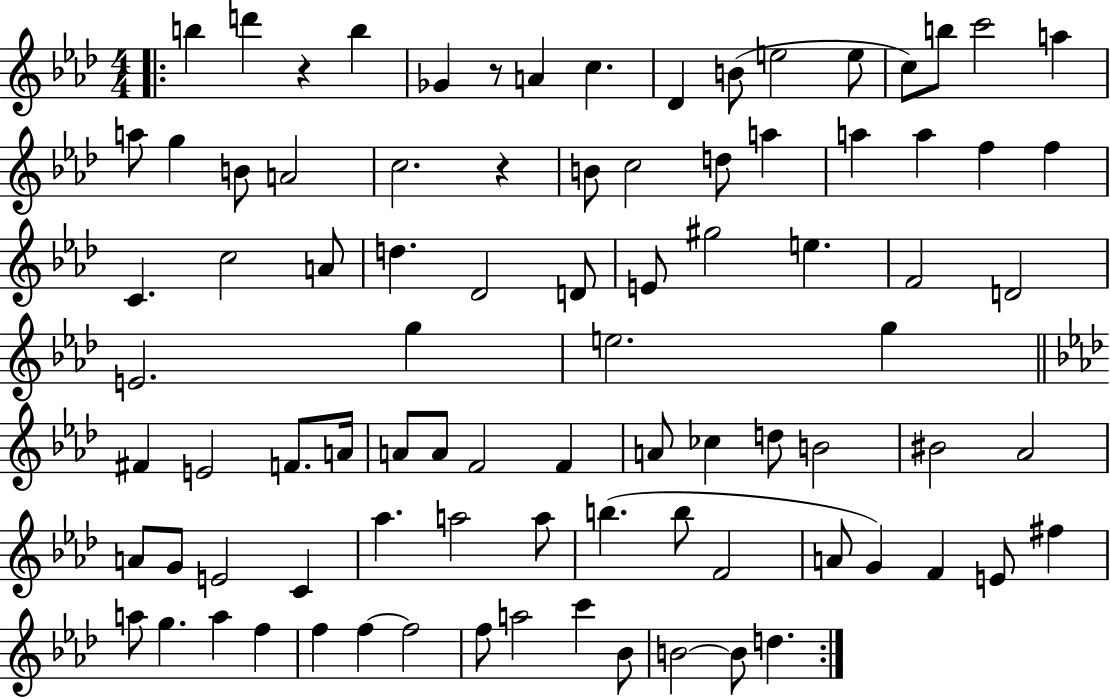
{
  \clef treble
  \numericTimeSignature
  \time 4/4
  \key aes \major
  \repeat volta 2 { \bar ".|:" b''4 d'''4 r4 b''4 | ges'4 r8 a'4 c''4. | des'4 b'8( e''2 e''8 | c''8) b''8 c'''2 a''4 | \break a''8 g''4 b'8 a'2 | c''2. r4 | b'8 c''2 d''8 a''4 | a''4 a''4 f''4 f''4 | \break c'4. c''2 a'8 | d''4. des'2 d'8 | e'8 gis''2 e''4. | f'2 d'2 | \break e'2. g''4 | e''2. g''4 | \bar "||" \break \key aes \major fis'4 e'2 f'8. a'16 | a'8 a'8 f'2 f'4 | a'8 ces''4 d''8 b'2 | bis'2 aes'2 | \break a'8 g'8 e'2 c'4 | aes''4. a''2 a''8 | b''4.( b''8 f'2 | a'8 g'4) f'4 e'8 fis''4 | \break a''8 g''4. a''4 f''4 | f''4 f''4~ f''2 | f''8 a''2 c'''4 bes'8 | b'2~ b'8 d''4. | \break }
}